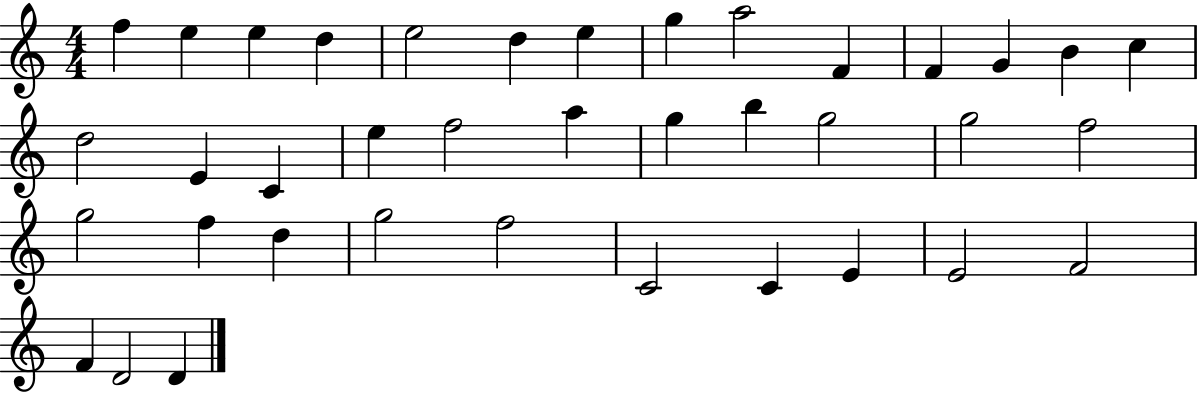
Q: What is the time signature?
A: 4/4